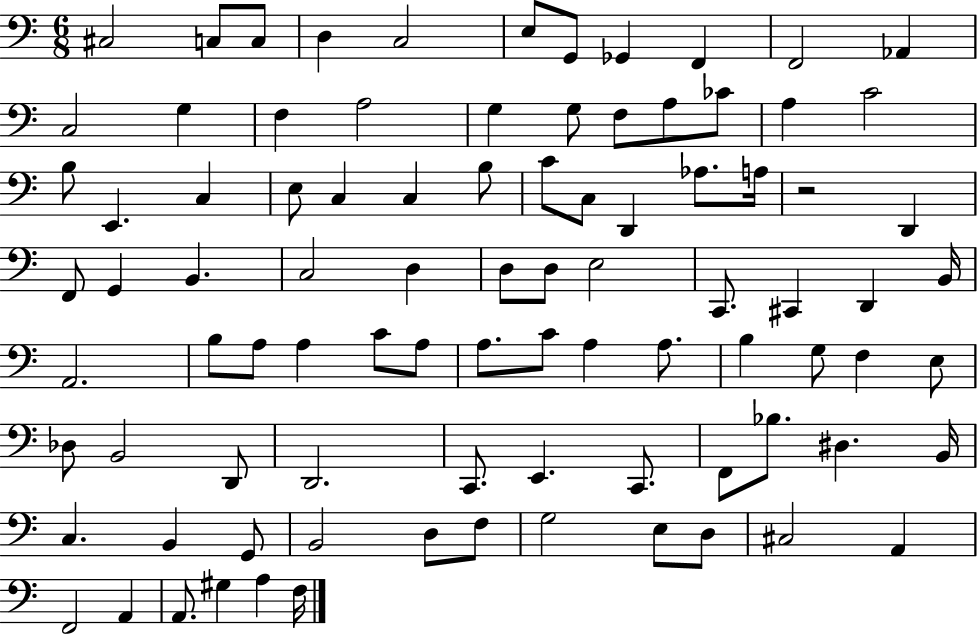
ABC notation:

X:1
T:
M:6/8
L:1/8
K:C clef=bass
^C,4 =C, =C, | D,2 C,4 | E, G,, _G,,2 F,,2 | F,,4 _A,,2 |
C,4 G,2 | F,2 A,4 | G,2 G, F, A, _C | A,2 C4 |
B, E,,3 C,2 | E, C,2 C,2 B, | C C, D,,2 _A,3/2 =A,/2 | z4 D,,2 |
F,, G,,2 B,,3 | C,4 D,2 | D, D, E,4 | C,,3/2 ^C,,2 D,,2 B,,/2 |
A,,6 | B, A, A,2 C A, | A,3/2 C A,2 A,3/2 | B,2 G, F,2 E, |
_D, B,,4 =D,, | D,,6 | C,,3/2 E,,3 C,,3/2 | F,, _B,3/2 ^D,3 =B,,/2 |
C,3 B,,2 G,, | B,,4 D, F, | G,4 E, D, | ^C,4 A,,2 |
F,,4 A,,2 | A,,3/2 ^G,2 A,2 F,/2 |]